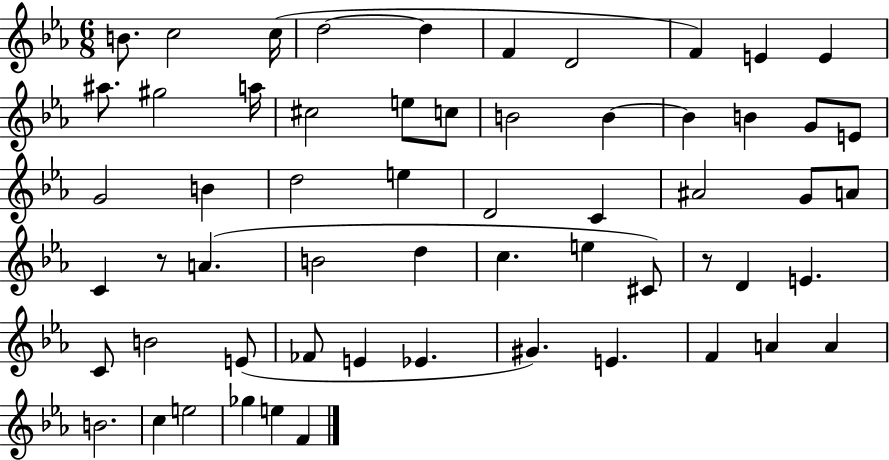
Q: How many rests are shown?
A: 2